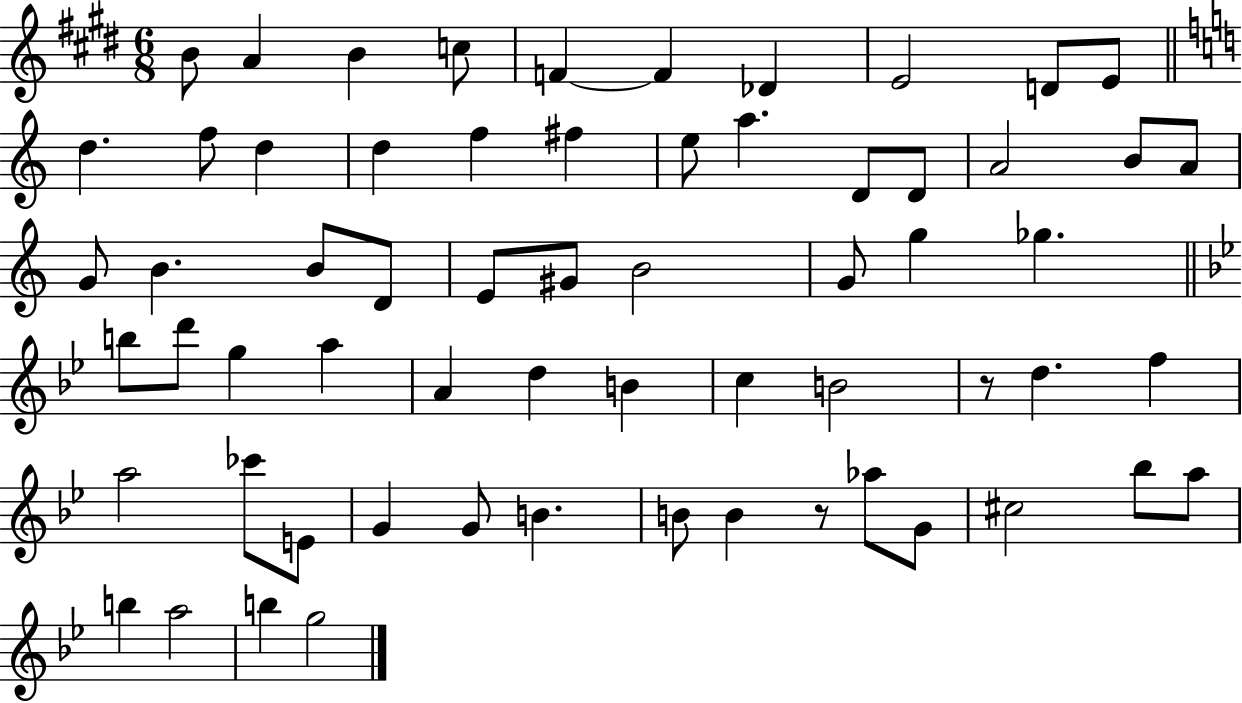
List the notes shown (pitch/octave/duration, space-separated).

B4/e A4/q B4/q C5/e F4/q F4/q Db4/q E4/h D4/e E4/e D5/q. F5/e D5/q D5/q F5/q F#5/q E5/e A5/q. D4/e D4/e A4/h B4/e A4/e G4/e B4/q. B4/e D4/e E4/e G#4/e B4/h G4/e G5/q Gb5/q. B5/e D6/e G5/q A5/q A4/q D5/q B4/q C5/q B4/h R/e D5/q. F5/q A5/h Cb6/e E4/e G4/q G4/e B4/q. B4/e B4/q R/e Ab5/e G4/e C#5/h Bb5/e A5/e B5/q A5/h B5/q G5/h